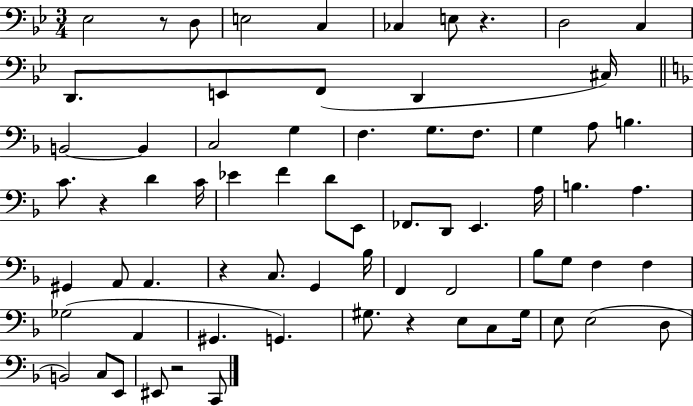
X:1
T:
M:3/4
L:1/8
K:Bb clef=bass
E,4 z D, | =E,4 C,2 | _C,2 =E, z3 | D,4 C,2 |
D,,3/2 =E,, (F,, D,,2 ^C,/2) ||
K:F clef=bass
=B,,4- =B,,2 | C,4 G,2 | F,3 G,3/2 F,3/2 | G,2 A, =B,3 |
C3/2 z2 D2 C/2 | _E2 F2 D =E,, | _F,,3/2 D,, E,,3 A,/2 | =B,3 A,3 |
^G,,2 A,, A,,3 | z2 C,3/2 G,,2 B,/2 | F,,2 F,,4 | B, G, F,2 F,2 |
(_G,4 A,,2 | ^G,,3 =G,,3) | ^G,3/2 z2 E, C, ^G,/2 | E, (E,4 D, |
=B,,4) C, E,, | ^E,, z4 C,, |]